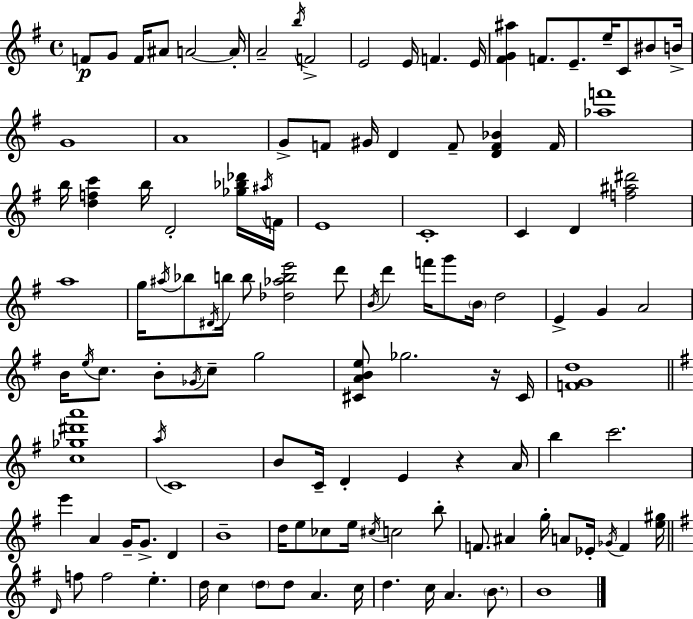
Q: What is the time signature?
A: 4/4